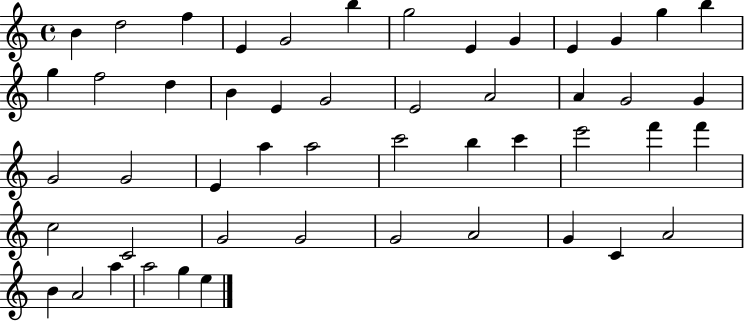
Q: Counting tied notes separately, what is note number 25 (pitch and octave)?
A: G4